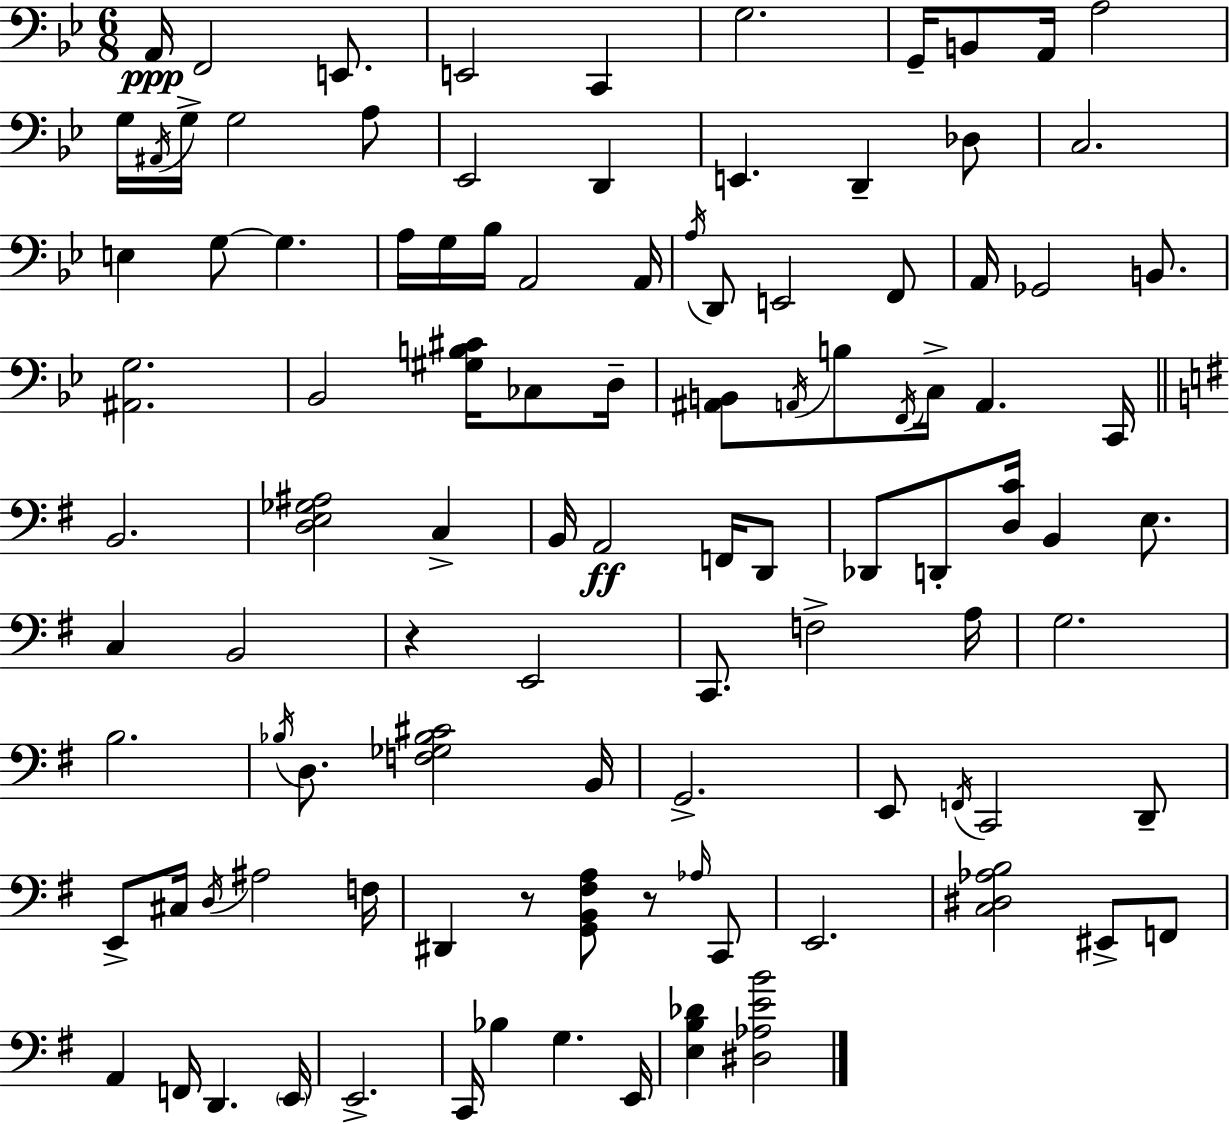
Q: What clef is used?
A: bass